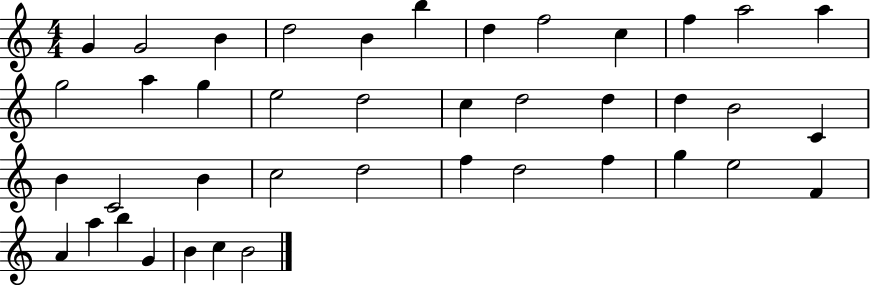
{
  \clef treble
  \numericTimeSignature
  \time 4/4
  \key c \major
  g'4 g'2 b'4 | d''2 b'4 b''4 | d''4 f''2 c''4 | f''4 a''2 a''4 | \break g''2 a''4 g''4 | e''2 d''2 | c''4 d''2 d''4 | d''4 b'2 c'4 | \break b'4 c'2 b'4 | c''2 d''2 | f''4 d''2 f''4 | g''4 e''2 f'4 | \break a'4 a''4 b''4 g'4 | b'4 c''4 b'2 | \bar "|."
}